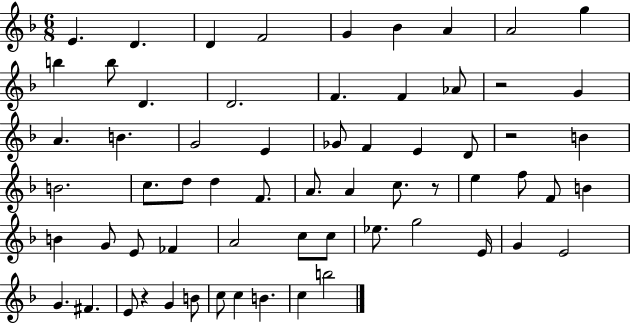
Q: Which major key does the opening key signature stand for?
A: F major